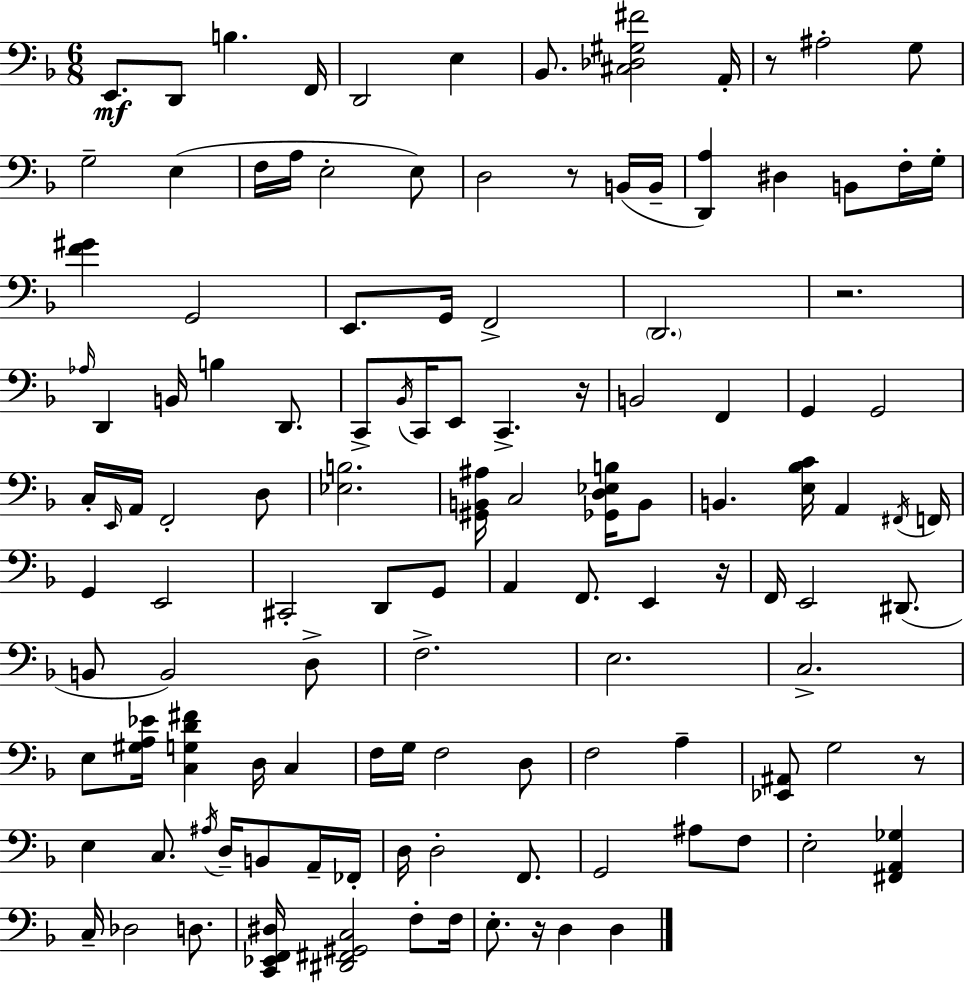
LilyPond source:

{
  \clef bass
  \numericTimeSignature
  \time 6/8
  \key d \minor
  e,8.\mf d,8 b4. f,16 | d,2 e4 | bes,8. <cis des gis fis'>2 a,16-. | r8 ais2-. g8 | \break g2-- e4( | f16 a16 e2-. e8) | d2 r8 b,16( b,16-- | <d, a>4) dis4 b,8 f16-. g16-. | \break <f' gis'>4 g,2 | e,8. g,16 f,2-> | \parenthesize d,2. | r2. | \break \grace { aes16 } d,4 b,16 b4 d,8. | c,8-> \acciaccatura { bes,16 } c,16 e,8 c,4.-> r16 | b,2 f,4 | g,4 g,2 | \break c16-. \grace { e,16 } a,16 f,2-. d8 | <ees b>2. | <gis, b, ais>16 c2 <ges, d ees b>16 b,8 | b,4. <e bes c'>16 a,4 \acciaccatura { fis,16 } f,16 | \break g,4 e,2 | cis,2-. d,8 g,8 | a,4 f,8. e,4 r16 | f,16 e,2 dis,8.( | \break b,8 b,2) d8-> | f2.-> | e2. | c2.-> | \break e8 <gis a ees'>16 <c g d' fis'>4 d16 c4 | f16 g16 f2 d8 | f2 a4-- | <ees, ais,>8 g2 r8 | \break e4 c8. \acciaccatura { ais16 } d16-- b,8 a,16-- fes,16-. | d16 d2-. f,8. | g,2 ais8 f8 | e2-. <fis, a, ges>4 | \break c16-- des2 d8. | <c, ees, f, dis>16 <dis, fis, gis, c>2 f8-. f16 | e8.-. r16 d4 d4 | \bar "|."
}